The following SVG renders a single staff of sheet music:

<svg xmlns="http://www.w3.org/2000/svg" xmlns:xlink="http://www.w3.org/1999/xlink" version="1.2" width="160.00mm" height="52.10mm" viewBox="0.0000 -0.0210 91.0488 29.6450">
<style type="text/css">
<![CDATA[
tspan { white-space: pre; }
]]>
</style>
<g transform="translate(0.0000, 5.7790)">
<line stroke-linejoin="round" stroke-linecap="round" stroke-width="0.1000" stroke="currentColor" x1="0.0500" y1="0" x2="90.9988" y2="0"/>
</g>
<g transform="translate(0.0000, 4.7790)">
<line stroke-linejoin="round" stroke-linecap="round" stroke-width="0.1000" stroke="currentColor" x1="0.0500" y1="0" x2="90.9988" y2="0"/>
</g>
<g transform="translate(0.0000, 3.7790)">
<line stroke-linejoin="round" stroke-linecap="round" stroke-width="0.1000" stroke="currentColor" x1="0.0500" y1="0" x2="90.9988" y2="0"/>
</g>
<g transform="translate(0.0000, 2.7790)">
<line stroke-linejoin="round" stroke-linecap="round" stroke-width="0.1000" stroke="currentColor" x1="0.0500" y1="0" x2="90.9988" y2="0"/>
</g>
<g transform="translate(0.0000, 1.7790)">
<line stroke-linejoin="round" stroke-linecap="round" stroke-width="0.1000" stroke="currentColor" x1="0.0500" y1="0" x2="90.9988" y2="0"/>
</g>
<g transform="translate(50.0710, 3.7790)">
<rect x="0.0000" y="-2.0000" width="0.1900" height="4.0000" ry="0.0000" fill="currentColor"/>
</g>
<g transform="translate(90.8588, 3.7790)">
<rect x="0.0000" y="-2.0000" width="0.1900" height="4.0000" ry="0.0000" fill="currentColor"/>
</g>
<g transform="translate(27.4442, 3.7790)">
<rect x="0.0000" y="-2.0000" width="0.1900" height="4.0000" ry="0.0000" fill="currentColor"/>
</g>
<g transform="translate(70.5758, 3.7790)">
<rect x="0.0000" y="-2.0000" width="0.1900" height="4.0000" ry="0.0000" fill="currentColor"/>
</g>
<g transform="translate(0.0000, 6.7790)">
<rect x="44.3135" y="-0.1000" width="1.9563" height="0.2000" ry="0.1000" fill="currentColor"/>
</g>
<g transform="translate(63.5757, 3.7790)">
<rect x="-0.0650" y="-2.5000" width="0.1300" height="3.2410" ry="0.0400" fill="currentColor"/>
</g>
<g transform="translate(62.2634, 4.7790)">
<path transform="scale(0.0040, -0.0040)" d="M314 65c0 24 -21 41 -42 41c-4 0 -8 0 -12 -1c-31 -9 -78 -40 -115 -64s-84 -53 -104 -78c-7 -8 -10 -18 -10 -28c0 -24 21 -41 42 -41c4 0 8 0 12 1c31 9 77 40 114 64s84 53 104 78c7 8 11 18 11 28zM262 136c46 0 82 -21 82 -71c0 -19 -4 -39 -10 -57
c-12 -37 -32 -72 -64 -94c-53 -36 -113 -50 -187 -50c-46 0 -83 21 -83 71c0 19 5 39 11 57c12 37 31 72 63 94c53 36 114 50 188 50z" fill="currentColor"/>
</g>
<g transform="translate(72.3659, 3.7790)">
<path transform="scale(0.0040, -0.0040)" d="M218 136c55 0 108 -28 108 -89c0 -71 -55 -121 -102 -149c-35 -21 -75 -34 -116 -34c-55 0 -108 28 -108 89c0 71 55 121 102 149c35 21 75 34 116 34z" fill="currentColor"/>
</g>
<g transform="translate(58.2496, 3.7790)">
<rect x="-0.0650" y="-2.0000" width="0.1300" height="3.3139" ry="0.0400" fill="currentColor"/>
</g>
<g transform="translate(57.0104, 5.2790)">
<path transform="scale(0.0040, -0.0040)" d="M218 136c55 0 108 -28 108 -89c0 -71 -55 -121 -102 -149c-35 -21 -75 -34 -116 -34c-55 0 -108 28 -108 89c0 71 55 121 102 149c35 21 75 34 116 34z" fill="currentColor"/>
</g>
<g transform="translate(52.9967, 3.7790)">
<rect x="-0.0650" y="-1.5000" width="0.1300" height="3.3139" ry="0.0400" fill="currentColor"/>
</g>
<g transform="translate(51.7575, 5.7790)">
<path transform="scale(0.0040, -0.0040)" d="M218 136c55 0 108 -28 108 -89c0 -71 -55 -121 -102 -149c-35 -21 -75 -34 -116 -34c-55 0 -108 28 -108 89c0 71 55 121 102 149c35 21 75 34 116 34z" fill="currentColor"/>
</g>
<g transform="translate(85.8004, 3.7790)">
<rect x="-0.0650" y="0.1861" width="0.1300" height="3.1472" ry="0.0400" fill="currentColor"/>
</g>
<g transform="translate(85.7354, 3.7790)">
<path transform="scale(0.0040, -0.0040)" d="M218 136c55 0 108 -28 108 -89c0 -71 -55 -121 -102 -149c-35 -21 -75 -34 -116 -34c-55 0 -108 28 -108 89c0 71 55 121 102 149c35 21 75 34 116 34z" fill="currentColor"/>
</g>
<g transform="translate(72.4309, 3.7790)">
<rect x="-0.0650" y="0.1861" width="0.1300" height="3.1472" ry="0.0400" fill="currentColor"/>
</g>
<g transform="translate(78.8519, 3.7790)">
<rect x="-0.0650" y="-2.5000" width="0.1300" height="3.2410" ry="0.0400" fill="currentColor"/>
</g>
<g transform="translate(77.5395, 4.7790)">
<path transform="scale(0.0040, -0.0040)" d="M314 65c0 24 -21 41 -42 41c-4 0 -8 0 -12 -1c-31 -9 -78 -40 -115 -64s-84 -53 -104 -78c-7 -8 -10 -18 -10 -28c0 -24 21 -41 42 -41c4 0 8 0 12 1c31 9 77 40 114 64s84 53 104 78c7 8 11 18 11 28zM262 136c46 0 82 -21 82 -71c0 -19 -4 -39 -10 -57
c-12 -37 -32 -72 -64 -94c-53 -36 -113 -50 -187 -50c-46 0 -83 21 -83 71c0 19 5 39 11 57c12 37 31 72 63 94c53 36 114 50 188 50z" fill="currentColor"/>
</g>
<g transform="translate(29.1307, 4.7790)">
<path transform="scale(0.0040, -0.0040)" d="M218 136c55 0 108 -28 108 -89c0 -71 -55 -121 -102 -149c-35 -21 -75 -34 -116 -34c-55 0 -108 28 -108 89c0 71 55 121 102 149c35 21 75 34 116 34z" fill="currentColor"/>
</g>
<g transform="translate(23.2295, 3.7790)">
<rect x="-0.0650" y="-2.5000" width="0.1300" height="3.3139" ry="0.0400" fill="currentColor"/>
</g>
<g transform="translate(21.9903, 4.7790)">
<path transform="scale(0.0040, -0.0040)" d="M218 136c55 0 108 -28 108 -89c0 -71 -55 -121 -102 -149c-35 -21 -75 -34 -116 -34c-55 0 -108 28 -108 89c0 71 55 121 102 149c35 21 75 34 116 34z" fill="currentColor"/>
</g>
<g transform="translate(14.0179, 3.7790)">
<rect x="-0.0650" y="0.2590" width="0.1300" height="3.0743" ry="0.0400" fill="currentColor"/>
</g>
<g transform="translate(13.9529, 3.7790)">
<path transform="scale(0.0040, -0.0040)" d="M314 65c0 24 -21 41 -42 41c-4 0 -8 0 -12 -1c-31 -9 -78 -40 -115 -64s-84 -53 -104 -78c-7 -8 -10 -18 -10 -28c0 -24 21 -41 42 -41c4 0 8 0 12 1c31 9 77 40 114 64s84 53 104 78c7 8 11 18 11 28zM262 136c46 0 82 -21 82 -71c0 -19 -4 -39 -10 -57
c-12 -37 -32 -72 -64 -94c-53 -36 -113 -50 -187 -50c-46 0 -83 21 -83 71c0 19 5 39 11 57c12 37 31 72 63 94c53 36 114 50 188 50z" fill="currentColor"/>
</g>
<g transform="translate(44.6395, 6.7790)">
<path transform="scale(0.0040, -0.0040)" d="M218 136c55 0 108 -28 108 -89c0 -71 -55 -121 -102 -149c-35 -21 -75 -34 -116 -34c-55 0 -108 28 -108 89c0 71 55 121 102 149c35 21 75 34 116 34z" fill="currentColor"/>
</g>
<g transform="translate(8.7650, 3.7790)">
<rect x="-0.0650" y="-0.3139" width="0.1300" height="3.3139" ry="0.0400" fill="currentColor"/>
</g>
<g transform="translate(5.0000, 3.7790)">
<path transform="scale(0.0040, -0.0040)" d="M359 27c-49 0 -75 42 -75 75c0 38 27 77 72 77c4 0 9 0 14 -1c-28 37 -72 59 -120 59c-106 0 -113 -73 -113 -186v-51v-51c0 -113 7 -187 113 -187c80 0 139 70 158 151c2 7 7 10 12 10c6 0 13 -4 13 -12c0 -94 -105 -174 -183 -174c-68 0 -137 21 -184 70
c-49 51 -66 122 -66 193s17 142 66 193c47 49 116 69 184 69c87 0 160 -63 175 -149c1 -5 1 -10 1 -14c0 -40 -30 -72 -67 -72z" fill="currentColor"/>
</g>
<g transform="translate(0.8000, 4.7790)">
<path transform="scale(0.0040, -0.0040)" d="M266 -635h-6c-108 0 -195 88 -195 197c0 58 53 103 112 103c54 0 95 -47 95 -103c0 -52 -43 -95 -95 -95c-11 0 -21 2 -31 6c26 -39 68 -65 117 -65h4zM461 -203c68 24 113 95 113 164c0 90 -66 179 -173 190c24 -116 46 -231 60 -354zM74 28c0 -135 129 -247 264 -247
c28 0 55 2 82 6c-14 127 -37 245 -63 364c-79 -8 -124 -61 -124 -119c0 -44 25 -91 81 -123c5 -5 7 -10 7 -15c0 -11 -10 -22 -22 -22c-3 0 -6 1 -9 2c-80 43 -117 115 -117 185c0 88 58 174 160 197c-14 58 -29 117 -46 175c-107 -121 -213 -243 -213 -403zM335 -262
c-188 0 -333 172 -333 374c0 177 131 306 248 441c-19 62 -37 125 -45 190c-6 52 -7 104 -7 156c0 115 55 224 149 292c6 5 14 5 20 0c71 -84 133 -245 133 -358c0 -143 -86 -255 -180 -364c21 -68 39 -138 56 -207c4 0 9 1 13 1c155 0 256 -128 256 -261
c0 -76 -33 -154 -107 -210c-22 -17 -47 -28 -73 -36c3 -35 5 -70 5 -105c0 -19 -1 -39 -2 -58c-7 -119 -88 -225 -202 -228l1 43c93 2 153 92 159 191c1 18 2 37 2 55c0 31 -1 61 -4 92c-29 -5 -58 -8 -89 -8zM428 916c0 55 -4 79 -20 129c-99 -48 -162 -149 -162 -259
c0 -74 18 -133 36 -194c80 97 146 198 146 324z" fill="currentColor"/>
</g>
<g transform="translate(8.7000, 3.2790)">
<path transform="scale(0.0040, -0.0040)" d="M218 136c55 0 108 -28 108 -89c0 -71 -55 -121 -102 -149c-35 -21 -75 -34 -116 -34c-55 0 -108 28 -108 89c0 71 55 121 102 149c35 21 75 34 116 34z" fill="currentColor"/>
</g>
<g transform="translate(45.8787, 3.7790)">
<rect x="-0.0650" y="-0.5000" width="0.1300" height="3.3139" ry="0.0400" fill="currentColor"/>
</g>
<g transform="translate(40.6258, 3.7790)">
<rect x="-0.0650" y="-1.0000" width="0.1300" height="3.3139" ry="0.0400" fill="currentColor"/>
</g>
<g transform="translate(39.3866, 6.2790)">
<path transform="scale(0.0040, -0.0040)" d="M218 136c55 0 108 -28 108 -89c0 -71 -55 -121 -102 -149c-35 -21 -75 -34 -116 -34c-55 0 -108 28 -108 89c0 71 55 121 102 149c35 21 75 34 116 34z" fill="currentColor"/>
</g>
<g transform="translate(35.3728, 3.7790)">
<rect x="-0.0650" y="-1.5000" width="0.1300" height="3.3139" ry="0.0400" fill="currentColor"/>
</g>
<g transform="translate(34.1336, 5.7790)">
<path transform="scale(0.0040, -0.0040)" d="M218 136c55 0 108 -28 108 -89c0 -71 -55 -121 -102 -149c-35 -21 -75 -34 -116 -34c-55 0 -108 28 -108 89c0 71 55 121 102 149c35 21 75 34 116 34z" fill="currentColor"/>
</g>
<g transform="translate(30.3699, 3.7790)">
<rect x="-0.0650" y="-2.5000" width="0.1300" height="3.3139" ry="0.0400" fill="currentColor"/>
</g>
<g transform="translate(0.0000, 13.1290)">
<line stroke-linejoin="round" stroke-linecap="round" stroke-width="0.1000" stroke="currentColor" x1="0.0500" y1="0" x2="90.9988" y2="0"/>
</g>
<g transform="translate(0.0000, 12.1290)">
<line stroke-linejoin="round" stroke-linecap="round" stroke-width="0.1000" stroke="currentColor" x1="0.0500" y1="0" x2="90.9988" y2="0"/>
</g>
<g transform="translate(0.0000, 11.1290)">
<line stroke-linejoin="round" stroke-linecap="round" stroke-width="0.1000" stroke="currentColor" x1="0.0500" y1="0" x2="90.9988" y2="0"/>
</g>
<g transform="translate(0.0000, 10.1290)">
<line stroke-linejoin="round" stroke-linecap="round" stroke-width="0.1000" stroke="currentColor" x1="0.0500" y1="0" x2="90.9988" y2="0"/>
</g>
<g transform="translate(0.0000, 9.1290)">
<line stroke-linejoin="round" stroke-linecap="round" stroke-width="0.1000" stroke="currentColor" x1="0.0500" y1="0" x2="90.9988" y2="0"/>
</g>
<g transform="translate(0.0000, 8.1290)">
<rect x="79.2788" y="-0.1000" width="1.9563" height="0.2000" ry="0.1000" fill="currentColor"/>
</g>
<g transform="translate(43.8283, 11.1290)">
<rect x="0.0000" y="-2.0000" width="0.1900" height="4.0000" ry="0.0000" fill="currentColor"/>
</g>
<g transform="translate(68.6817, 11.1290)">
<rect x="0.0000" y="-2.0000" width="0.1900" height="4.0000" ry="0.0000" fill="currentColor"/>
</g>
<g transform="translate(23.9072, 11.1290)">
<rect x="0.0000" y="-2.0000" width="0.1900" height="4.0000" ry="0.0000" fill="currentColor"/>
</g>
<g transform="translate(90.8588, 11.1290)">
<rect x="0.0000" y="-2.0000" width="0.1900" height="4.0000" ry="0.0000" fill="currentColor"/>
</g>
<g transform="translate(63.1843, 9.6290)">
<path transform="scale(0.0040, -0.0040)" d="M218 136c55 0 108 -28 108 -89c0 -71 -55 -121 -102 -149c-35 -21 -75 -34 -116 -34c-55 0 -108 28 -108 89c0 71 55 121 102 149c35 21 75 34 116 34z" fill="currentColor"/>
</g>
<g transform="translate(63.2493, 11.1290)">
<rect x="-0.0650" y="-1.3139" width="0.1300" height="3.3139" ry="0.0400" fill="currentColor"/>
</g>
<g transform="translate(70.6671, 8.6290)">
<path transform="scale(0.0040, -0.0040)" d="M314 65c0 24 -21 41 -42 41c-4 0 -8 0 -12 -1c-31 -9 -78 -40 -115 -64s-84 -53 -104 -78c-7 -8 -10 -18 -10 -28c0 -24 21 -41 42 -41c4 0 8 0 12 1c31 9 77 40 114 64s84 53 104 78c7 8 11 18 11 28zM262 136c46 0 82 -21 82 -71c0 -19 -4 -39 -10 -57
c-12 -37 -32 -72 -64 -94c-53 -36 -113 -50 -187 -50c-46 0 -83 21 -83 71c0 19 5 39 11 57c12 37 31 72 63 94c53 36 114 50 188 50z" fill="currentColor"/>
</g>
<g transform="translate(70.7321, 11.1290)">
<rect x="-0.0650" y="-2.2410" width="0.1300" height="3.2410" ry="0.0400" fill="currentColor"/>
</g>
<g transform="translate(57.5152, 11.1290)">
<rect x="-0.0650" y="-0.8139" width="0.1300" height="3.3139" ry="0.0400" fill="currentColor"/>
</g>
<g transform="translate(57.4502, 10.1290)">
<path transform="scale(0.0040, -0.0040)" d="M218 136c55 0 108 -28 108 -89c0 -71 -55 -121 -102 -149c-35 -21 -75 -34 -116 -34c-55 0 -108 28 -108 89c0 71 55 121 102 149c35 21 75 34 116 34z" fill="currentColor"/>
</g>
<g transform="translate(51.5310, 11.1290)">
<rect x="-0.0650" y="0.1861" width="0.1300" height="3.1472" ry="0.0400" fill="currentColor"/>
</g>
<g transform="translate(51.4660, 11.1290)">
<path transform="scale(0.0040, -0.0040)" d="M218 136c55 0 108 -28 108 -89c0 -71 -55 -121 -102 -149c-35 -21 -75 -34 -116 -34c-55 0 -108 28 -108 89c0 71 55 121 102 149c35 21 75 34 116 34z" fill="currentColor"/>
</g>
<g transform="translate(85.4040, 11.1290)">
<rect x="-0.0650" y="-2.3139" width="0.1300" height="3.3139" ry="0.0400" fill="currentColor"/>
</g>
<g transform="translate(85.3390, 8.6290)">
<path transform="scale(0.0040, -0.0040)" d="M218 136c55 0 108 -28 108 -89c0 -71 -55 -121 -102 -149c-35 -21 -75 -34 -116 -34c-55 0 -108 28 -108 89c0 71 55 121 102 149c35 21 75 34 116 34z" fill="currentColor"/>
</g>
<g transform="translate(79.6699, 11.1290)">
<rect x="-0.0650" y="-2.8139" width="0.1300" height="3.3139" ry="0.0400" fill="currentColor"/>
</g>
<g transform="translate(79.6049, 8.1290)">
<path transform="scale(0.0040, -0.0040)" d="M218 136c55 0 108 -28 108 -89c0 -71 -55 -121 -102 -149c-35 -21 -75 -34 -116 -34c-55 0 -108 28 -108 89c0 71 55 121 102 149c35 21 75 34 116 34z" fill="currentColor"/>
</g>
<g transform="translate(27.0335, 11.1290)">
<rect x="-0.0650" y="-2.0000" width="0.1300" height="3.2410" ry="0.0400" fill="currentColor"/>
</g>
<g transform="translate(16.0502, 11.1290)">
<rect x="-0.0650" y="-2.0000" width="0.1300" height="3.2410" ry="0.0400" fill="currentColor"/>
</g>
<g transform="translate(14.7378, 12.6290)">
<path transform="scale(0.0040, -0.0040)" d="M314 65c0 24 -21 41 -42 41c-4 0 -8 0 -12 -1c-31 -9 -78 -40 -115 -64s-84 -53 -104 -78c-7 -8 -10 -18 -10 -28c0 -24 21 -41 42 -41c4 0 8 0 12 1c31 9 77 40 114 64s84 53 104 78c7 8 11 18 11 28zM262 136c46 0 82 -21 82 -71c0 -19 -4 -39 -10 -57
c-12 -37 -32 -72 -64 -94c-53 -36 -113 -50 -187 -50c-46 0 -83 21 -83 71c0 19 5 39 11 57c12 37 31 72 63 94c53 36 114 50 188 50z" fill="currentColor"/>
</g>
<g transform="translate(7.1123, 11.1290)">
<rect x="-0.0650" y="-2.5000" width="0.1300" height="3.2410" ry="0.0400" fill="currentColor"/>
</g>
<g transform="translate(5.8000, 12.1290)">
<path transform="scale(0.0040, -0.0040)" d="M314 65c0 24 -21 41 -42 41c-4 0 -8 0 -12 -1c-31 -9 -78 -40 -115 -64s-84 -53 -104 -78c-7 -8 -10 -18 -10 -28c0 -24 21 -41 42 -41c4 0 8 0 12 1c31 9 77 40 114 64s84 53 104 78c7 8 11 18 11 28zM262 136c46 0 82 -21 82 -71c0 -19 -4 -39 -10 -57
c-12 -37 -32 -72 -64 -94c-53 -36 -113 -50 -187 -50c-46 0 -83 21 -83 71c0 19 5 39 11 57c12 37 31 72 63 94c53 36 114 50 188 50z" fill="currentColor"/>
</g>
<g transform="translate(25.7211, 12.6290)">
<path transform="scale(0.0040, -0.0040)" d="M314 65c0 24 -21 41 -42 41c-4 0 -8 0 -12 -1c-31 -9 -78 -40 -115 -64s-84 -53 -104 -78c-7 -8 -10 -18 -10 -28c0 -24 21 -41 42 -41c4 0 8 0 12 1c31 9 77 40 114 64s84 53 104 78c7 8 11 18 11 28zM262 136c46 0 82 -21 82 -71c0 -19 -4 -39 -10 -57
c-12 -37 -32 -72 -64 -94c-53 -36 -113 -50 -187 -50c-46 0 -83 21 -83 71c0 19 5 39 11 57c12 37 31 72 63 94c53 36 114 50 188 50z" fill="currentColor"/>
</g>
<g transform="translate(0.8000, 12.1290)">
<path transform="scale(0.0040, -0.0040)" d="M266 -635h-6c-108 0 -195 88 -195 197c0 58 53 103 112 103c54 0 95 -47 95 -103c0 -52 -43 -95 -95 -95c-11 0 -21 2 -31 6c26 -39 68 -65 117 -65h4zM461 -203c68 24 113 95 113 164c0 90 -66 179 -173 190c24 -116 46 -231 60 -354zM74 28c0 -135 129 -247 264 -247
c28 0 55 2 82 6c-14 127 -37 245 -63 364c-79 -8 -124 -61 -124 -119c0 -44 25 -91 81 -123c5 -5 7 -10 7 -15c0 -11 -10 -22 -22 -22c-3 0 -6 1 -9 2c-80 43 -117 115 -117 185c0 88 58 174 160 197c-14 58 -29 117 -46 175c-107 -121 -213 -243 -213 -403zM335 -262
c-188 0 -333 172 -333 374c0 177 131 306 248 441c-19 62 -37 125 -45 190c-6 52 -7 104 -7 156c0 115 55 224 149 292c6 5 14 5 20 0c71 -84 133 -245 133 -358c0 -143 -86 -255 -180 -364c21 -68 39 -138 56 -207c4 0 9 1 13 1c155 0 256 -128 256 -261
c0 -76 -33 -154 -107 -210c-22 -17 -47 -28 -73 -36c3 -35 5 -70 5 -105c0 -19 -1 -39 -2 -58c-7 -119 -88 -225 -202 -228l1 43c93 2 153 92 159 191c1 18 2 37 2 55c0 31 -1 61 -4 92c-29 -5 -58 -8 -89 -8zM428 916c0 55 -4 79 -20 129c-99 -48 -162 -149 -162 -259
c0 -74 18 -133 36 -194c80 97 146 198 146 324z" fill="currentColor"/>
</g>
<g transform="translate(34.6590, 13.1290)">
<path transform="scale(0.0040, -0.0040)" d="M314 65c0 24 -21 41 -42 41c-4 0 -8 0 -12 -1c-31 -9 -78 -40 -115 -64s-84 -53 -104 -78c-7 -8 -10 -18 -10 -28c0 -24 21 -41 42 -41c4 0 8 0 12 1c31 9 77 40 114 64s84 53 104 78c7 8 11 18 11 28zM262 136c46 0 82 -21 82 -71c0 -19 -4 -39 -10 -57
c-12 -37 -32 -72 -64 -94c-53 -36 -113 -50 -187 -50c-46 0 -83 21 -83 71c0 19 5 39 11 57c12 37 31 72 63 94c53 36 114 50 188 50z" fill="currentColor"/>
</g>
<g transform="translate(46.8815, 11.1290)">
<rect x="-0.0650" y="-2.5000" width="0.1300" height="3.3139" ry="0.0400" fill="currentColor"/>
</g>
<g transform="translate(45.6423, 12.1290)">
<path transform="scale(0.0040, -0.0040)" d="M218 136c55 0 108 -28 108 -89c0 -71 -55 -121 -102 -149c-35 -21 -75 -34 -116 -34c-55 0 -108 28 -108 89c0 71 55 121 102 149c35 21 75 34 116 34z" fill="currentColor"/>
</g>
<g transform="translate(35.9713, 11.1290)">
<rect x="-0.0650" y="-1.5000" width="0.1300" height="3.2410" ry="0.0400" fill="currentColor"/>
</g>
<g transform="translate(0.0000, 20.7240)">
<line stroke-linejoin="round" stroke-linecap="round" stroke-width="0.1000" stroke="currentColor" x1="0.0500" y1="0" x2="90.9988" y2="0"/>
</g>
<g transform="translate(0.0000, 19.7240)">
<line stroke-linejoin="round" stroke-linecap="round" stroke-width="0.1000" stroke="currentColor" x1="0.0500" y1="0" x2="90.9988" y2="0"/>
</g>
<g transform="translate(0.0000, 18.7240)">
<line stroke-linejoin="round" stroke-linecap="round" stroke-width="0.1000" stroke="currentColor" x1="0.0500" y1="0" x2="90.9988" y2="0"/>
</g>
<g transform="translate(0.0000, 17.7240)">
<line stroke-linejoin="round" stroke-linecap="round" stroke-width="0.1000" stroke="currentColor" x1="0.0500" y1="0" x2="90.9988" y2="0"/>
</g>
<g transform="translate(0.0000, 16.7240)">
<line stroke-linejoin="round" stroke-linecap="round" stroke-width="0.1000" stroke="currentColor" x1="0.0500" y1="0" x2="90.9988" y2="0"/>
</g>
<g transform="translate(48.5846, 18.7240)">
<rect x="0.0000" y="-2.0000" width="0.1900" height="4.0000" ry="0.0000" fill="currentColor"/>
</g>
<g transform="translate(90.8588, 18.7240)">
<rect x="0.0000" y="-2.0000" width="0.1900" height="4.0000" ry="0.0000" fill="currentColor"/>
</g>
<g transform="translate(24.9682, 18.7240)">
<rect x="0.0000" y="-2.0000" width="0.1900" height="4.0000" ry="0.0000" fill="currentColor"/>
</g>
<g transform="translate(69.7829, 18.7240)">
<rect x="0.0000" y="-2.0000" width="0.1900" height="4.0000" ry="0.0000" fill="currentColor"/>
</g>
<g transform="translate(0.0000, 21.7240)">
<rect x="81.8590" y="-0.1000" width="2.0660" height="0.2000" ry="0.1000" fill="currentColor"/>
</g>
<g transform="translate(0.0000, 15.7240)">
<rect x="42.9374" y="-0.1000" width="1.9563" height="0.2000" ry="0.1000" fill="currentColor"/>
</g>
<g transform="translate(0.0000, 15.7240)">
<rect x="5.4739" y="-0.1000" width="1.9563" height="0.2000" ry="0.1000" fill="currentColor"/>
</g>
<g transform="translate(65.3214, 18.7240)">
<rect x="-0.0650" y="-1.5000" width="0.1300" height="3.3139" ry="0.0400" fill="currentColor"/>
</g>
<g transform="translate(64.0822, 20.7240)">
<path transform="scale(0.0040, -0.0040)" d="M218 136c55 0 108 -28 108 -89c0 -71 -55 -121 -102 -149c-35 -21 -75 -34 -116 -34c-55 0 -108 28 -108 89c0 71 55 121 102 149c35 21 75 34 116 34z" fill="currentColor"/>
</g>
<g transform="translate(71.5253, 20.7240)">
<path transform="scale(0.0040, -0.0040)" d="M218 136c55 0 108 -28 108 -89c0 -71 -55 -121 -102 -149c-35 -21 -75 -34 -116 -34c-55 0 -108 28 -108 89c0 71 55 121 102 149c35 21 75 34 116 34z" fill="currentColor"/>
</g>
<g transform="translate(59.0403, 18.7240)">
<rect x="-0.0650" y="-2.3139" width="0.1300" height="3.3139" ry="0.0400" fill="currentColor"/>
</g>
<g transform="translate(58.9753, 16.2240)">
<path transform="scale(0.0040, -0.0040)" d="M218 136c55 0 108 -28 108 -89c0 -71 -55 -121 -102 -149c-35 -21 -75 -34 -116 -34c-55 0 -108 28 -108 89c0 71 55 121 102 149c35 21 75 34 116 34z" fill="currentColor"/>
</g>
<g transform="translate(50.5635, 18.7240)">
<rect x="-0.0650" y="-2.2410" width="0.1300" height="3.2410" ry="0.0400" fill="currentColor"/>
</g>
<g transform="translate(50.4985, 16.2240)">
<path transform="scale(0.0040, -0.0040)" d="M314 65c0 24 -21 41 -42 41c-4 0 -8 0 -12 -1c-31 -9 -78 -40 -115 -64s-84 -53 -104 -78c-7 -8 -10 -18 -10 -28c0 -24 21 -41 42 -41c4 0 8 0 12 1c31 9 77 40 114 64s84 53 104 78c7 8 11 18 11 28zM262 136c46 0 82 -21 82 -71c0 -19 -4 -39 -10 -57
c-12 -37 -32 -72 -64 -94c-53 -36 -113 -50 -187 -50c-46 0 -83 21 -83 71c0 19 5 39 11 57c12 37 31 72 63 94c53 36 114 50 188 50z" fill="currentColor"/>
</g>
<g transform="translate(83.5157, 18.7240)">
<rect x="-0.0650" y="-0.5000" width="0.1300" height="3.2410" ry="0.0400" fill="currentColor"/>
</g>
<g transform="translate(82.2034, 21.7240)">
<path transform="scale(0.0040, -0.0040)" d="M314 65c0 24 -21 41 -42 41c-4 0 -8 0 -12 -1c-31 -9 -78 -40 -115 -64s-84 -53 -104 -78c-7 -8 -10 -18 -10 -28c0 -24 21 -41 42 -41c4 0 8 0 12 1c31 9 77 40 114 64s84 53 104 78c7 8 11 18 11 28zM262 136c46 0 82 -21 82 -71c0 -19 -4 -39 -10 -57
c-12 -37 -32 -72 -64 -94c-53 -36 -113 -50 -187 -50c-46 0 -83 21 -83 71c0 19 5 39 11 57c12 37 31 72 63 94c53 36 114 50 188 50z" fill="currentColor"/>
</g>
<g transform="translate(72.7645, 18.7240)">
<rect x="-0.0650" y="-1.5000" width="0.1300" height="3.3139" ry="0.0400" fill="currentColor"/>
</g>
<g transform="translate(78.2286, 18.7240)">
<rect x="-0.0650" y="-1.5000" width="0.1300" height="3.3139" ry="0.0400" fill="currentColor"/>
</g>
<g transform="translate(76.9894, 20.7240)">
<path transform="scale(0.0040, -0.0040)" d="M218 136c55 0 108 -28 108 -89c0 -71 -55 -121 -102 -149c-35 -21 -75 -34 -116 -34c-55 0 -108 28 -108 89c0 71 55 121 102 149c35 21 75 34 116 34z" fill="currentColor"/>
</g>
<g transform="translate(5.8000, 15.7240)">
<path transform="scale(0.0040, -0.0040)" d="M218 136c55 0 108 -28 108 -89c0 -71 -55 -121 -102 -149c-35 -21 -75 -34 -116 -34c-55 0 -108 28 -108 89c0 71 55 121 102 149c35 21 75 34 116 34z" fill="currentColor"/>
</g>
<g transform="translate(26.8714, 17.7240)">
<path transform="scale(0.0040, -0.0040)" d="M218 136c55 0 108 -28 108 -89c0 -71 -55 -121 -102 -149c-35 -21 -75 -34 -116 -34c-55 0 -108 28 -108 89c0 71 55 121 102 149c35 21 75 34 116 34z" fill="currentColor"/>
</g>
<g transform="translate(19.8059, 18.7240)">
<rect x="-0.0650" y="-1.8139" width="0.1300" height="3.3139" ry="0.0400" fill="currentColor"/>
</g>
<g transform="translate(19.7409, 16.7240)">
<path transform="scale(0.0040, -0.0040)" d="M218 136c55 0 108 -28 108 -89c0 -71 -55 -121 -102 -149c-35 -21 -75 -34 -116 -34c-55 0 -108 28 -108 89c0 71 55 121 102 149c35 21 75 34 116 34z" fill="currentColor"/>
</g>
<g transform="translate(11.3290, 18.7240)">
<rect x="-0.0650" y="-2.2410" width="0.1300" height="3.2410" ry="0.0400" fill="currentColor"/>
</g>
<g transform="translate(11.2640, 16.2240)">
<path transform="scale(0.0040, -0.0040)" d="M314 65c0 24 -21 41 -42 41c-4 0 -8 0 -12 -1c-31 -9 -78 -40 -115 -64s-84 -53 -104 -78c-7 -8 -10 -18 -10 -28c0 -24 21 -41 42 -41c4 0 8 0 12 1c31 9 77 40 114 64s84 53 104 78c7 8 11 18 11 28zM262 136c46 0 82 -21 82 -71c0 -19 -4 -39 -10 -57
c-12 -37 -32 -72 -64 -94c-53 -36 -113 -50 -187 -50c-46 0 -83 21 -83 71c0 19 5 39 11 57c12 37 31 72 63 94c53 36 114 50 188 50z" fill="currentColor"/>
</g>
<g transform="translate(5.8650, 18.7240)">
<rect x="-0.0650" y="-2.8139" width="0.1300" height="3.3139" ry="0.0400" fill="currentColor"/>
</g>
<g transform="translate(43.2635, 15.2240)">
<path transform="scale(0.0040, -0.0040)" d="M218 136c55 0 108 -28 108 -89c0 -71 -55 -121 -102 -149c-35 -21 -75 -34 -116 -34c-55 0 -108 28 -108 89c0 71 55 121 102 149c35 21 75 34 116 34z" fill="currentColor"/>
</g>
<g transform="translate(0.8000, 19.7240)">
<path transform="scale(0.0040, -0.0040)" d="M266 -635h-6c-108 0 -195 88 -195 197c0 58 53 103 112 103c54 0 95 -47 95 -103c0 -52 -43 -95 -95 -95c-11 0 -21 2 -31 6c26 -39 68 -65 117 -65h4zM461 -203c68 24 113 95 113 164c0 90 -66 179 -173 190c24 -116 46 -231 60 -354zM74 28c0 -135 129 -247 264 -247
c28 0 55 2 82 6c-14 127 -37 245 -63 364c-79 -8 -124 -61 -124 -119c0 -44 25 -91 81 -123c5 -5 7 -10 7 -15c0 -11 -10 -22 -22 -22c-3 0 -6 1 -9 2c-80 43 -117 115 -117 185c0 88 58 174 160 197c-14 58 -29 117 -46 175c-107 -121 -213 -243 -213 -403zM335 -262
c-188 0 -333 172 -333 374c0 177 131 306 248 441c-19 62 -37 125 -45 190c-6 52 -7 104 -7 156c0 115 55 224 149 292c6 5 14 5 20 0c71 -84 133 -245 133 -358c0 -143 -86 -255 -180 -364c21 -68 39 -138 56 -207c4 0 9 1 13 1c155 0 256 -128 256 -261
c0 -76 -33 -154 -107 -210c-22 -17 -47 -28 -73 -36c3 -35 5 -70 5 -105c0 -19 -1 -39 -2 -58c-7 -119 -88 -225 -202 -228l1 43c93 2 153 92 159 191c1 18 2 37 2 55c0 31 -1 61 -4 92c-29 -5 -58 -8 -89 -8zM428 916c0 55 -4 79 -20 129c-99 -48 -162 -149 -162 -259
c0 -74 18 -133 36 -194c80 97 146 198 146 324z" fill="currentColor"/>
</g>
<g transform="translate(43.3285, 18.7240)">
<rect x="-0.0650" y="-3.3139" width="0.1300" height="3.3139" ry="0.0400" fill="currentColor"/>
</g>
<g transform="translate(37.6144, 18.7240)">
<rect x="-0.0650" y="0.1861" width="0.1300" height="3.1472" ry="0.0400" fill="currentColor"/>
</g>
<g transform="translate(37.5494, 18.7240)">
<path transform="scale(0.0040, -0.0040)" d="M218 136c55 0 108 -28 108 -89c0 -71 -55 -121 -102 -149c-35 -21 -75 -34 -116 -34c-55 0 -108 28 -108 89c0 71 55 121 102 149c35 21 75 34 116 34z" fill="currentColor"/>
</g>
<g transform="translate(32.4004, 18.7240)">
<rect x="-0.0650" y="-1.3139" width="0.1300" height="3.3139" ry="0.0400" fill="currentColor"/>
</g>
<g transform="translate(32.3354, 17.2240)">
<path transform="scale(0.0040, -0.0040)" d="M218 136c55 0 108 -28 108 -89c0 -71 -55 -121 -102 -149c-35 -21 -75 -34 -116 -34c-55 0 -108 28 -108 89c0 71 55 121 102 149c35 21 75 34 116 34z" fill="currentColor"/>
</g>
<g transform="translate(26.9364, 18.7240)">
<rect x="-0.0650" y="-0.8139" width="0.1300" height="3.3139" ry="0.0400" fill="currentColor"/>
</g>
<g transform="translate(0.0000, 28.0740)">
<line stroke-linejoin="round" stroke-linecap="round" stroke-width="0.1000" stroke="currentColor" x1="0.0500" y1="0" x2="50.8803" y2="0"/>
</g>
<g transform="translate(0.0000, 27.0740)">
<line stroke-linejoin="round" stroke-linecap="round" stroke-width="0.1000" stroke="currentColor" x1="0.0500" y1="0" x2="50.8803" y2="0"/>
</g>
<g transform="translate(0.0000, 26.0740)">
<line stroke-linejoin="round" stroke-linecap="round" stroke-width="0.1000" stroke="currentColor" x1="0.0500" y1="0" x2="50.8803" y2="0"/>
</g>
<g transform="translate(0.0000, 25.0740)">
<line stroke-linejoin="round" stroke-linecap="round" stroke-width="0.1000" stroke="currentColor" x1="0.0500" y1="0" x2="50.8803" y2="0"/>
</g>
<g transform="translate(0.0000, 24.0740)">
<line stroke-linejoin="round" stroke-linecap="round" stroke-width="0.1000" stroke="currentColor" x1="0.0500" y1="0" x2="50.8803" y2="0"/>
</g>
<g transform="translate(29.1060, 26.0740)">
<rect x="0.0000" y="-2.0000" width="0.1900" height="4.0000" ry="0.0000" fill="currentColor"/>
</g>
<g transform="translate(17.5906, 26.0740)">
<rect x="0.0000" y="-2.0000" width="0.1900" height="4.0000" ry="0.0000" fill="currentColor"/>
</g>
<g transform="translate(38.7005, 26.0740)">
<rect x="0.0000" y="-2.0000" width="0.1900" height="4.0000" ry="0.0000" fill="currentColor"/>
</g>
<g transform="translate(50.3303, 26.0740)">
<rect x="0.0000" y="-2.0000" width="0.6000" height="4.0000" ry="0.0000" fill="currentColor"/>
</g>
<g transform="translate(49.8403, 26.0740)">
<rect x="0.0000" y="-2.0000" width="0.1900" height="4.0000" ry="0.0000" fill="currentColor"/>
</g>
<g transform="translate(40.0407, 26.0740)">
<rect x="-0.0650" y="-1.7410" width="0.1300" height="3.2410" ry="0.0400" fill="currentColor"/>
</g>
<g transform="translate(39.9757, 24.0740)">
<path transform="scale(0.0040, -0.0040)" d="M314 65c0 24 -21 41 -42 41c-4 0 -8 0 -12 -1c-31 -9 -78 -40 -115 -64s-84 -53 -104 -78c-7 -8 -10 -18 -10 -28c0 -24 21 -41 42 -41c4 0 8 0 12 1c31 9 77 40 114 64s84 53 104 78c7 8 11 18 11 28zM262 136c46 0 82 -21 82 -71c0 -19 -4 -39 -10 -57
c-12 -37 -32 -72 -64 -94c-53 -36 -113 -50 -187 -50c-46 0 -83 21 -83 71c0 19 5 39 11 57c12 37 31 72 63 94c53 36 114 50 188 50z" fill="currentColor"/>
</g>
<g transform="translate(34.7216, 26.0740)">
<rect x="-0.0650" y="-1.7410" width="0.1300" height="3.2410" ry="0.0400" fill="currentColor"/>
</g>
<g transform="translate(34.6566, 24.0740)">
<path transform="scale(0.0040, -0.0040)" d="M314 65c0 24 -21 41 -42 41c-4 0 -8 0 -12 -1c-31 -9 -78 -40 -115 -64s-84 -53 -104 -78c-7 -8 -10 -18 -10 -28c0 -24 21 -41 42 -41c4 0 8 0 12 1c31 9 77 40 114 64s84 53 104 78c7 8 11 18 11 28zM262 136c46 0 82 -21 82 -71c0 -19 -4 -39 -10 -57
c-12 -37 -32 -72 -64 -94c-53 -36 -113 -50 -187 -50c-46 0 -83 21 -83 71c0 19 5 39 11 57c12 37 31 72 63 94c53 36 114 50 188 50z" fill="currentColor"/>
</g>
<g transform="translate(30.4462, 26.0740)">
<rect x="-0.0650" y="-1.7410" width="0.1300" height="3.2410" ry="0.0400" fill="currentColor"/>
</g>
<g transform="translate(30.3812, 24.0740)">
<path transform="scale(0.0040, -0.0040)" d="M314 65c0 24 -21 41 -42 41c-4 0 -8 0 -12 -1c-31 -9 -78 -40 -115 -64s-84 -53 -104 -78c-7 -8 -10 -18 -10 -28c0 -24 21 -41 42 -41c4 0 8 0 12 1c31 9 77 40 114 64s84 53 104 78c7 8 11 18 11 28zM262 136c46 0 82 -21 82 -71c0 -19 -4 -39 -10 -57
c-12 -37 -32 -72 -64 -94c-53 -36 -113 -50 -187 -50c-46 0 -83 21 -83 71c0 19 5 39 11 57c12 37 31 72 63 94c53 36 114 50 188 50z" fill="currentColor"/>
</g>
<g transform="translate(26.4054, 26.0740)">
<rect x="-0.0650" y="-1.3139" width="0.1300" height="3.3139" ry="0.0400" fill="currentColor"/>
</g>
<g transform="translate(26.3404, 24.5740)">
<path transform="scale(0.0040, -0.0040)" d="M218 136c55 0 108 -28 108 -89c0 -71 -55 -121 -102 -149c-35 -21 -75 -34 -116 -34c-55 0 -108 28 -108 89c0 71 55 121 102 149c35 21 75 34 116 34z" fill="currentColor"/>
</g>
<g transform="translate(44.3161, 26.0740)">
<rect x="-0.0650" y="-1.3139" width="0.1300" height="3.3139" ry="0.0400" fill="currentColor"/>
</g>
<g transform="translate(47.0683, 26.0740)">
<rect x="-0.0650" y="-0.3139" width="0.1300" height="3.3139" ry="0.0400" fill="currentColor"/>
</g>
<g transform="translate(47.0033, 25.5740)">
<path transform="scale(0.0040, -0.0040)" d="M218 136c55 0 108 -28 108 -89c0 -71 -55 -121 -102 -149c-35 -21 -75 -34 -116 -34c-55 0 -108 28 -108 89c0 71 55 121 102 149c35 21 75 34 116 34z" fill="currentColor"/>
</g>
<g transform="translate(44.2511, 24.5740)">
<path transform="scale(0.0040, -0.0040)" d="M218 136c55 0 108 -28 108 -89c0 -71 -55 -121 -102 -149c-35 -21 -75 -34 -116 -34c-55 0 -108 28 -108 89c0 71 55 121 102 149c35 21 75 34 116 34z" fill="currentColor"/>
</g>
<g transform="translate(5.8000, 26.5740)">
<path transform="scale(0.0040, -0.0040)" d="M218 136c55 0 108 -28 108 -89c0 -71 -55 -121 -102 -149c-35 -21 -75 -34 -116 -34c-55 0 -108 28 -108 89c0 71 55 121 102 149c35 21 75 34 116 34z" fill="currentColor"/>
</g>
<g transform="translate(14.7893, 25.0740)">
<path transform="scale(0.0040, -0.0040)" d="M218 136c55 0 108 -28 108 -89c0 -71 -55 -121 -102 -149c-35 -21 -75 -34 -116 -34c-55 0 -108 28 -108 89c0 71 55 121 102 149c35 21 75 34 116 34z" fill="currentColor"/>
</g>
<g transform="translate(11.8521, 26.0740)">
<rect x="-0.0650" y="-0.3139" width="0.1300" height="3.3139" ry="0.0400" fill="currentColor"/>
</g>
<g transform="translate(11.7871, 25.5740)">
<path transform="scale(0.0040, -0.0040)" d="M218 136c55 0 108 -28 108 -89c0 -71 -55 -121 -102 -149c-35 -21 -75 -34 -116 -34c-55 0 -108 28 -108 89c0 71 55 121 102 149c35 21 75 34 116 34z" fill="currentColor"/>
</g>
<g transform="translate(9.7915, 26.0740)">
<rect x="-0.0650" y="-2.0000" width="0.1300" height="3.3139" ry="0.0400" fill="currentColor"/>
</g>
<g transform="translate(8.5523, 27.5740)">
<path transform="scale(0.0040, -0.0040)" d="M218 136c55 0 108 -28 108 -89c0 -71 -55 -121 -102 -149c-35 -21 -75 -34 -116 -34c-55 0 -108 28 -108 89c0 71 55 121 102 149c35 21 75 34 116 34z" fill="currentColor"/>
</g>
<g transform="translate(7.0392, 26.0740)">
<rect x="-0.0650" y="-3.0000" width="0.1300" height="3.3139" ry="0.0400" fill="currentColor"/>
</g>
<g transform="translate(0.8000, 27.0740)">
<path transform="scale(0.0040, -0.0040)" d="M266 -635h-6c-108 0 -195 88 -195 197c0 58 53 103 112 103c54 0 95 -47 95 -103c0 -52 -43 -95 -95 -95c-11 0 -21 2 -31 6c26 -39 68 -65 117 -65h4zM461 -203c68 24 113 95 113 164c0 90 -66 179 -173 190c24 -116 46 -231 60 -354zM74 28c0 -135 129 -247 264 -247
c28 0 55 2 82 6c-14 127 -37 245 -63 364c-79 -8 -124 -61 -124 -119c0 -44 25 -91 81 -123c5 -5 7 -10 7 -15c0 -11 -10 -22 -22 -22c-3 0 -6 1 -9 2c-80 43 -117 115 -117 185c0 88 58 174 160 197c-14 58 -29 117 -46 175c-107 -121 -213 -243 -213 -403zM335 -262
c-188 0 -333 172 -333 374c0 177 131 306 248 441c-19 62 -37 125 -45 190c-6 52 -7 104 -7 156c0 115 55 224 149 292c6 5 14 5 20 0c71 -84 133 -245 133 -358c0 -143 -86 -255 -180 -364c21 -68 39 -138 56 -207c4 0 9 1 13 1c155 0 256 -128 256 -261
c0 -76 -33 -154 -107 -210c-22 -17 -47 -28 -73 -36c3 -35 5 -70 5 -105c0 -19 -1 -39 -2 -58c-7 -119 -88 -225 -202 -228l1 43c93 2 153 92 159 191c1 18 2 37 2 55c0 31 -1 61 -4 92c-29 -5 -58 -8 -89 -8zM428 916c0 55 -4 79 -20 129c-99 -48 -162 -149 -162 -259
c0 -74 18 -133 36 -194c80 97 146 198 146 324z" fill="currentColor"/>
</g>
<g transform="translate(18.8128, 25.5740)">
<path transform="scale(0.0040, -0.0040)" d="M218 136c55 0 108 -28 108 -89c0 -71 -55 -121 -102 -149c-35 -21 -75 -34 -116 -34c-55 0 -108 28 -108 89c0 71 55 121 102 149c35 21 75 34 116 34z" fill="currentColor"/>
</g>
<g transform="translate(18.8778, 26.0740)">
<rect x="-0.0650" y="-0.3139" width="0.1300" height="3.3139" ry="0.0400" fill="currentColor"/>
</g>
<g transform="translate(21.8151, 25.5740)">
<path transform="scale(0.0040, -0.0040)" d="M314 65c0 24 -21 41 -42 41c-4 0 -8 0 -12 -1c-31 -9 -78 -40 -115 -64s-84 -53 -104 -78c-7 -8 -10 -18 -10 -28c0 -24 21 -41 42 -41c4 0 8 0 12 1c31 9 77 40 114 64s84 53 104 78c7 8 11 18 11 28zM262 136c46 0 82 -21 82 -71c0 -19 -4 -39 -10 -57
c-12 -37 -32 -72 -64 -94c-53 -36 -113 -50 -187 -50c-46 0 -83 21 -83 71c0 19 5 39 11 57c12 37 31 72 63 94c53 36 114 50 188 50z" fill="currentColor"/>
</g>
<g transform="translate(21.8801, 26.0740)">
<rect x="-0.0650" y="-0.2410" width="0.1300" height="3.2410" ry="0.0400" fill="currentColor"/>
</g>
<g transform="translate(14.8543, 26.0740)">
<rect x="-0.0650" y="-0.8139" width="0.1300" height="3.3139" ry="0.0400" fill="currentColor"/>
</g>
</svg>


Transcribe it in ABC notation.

X:1
T:
M:C
L:1/8
K:C
c2 B4 G2 | G2 E2 D2 C2 | E2 F2 G4 | B2 G4 B2 |
G4 F4 | F4 E4 | G2 B2 d2 e2 | g4 a2 g2 |
a2 g4 f2 | d2 e2 B2 b2 | g4 g2 E2 | E2 E2 C4 |
A2 F2 c2 d2 | c2 c4 e2 | f4 f4 | f4 e2 c2 |]